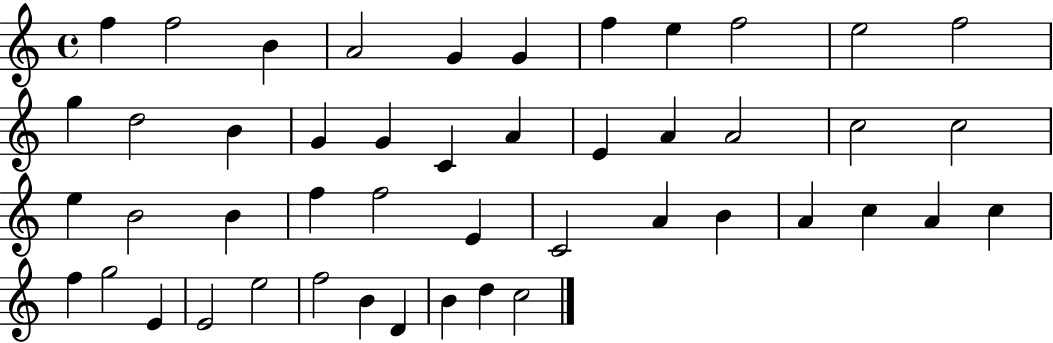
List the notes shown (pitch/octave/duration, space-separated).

F5/q F5/h B4/q A4/h G4/q G4/q F5/q E5/q F5/h E5/h F5/h G5/q D5/h B4/q G4/q G4/q C4/q A4/q E4/q A4/q A4/h C5/h C5/h E5/q B4/h B4/q F5/q F5/h E4/q C4/h A4/q B4/q A4/q C5/q A4/q C5/q F5/q G5/h E4/q E4/h E5/h F5/h B4/q D4/q B4/q D5/q C5/h